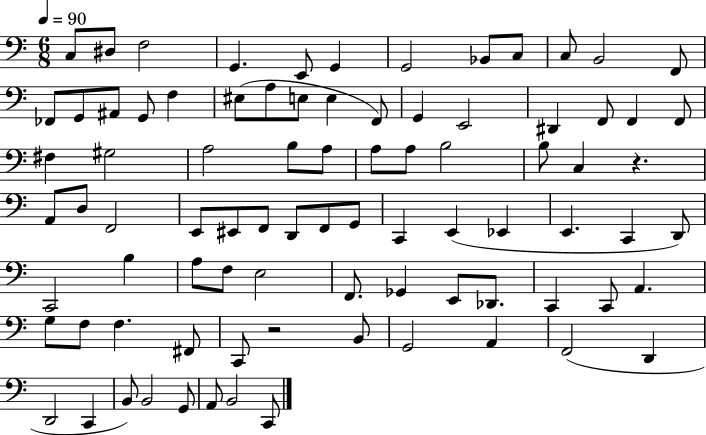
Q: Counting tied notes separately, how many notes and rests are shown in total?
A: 85